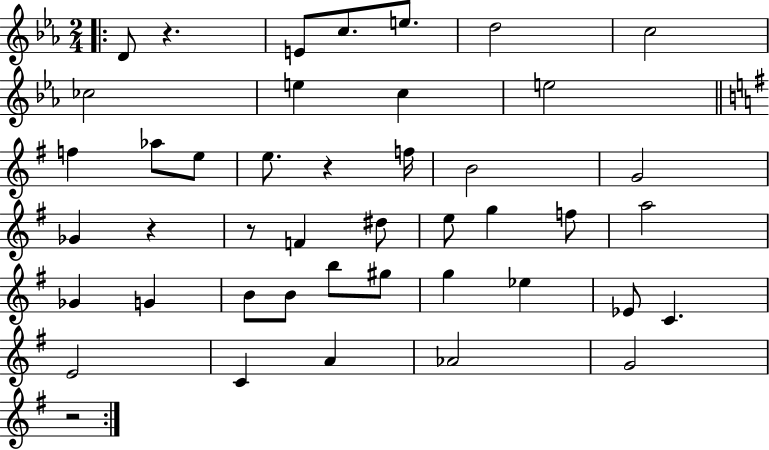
X:1
T:
M:2/4
L:1/8
K:Eb
|: D z3 | =E c3/2 =e3/2 | d4 | c4 |
_c4 | =e2 c2 | =e4 ||
K:Em
=f2 _a e | e3/2 z2 =f/2 | B4 | G4 |
_G2 z2 | z =F2 ^d | e g2 =f | a4 |
_G2 =G2 | B B b ^g | g2 _e2 | _E C3 |
E4 | C2 A2 | _A4 | G4 |
z4 :|